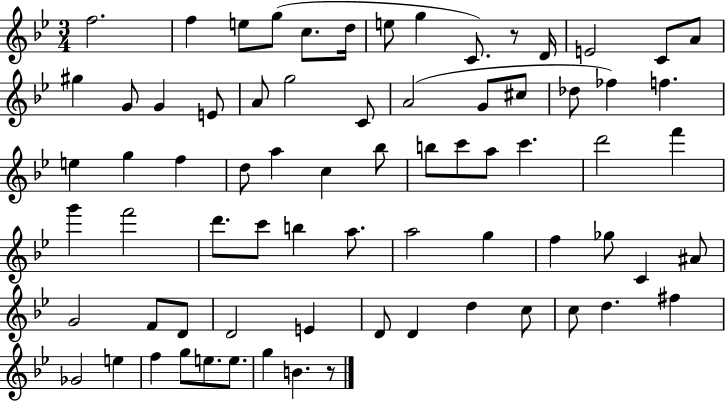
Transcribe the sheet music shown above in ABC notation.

X:1
T:
M:3/4
L:1/8
K:Bb
f6 | f2 =e (g c3/2 d/2 | =e g2 C3/2) z D/2 | =E4 C A |
^g2 =G =G2 =E | A g4 C | (A4 G ^c | _d _f2) =f3 |
=e2 g2 f2 | d a2 c2 b | =b c' a c'3 | d'4 f'2 |
g'2 f'4 | d'3/2 c' =b2 a3/2 | a4 g2 | f2 _g C2 ^A |
G4 F D | D4 =E2 | D D2 d2 c | c d3 ^f2 |
_G4 =e2 | f2 g =e3/2 =e3/2 | g2 =B3 z |]